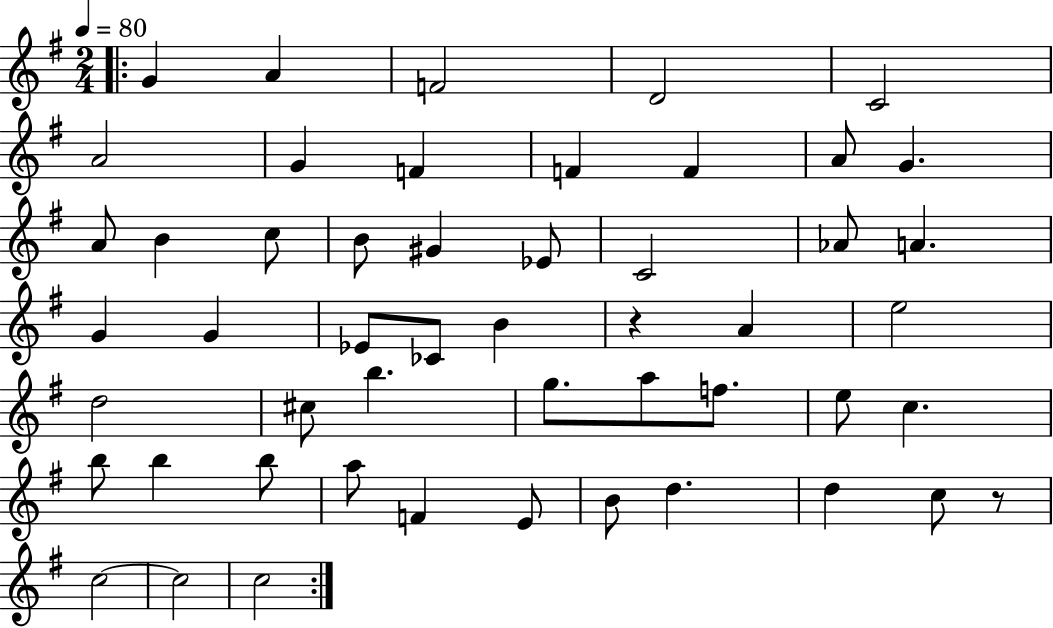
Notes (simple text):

G4/q A4/q F4/h D4/h C4/h A4/h G4/q F4/q F4/q F4/q A4/e G4/q. A4/e B4/q C5/e B4/e G#4/q Eb4/e C4/h Ab4/e A4/q. G4/q G4/q Eb4/e Cb4/e B4/q R/q A4/q E5/h D5/h C#5/e B5/q. G5/e. A5/e F5/e. E5/e C5/q. B5/e B5/q B5/e A5/e F4/q E4/e B4/e D5/q. D5/q C5/e R/e C5/h C5/h C5/h